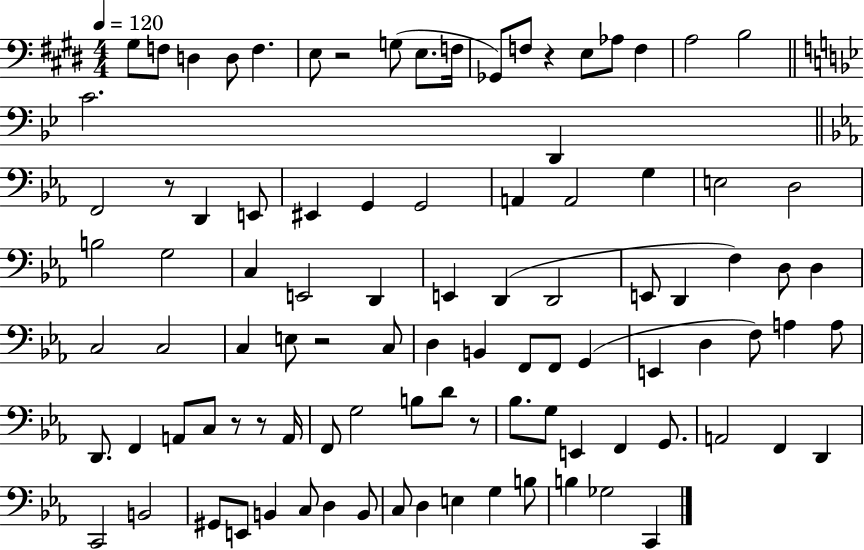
{
  \clef bass
  \numericTimeSignature
  \time 4/4
  \key e \major
  \tempo 4 = 120
  gis8 f8 d4 d8 f4. | e8 r2 g8( e8. f16 | ges,8) f8 r4 e8 aes8 f4 | a2 b2 | \break \bar "||" \break \key bes \major c'2. d,4 | \bar "||" \break \key c \minor f,2 r8 d,4 e,8 | eis,4 g,4 g,2 | a,4 a,2 g4 | e2 d2 | \break b2 g2 | c4 e,2 d,4 | e,4 d,4( d,2 | e,8 d,4 f4) d8 d4 | \break c2 c2 | c4 e8 r2 c8 | d4 b,4 f,8 f,8 g,4( | e,4 d4 f8) a4 a8 | \break d,8. f,4 a,8 c8 r8 r8 a,16 | f,8 g2 b8 d'8 r8 | bes8. g8 e,4 f,4 g,8. | a,2 f,4 d,4 | \break c,2 b,2 | gis,8 e,8 b,4 c8 d4 b,8 | c8 d4 e4 g4 b8 | b4 ges2 c,4 | \break \bar "|."
}